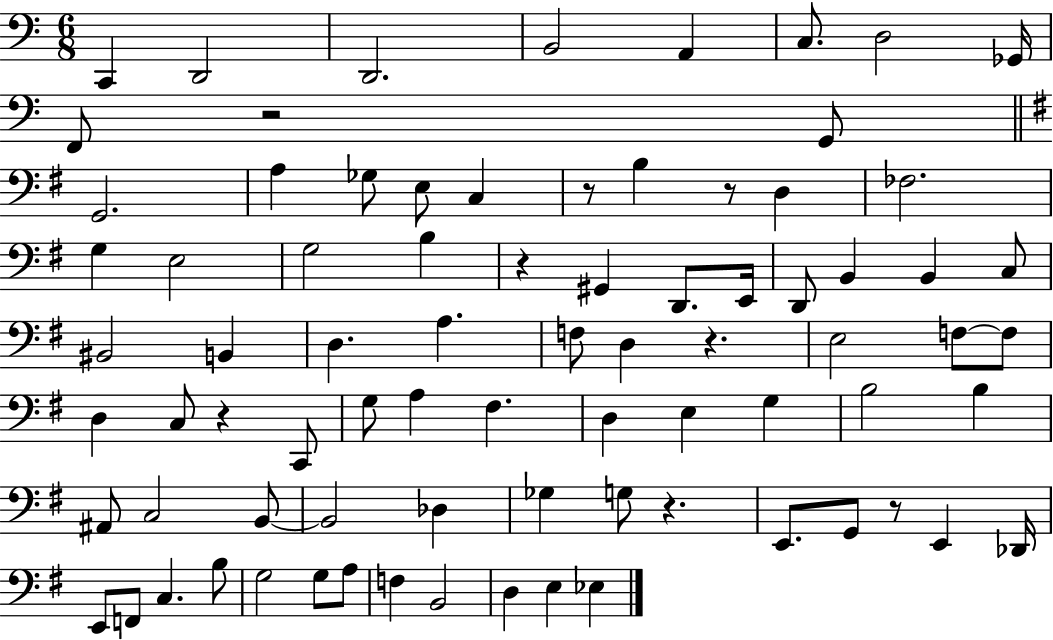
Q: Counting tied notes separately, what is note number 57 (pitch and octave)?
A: E2